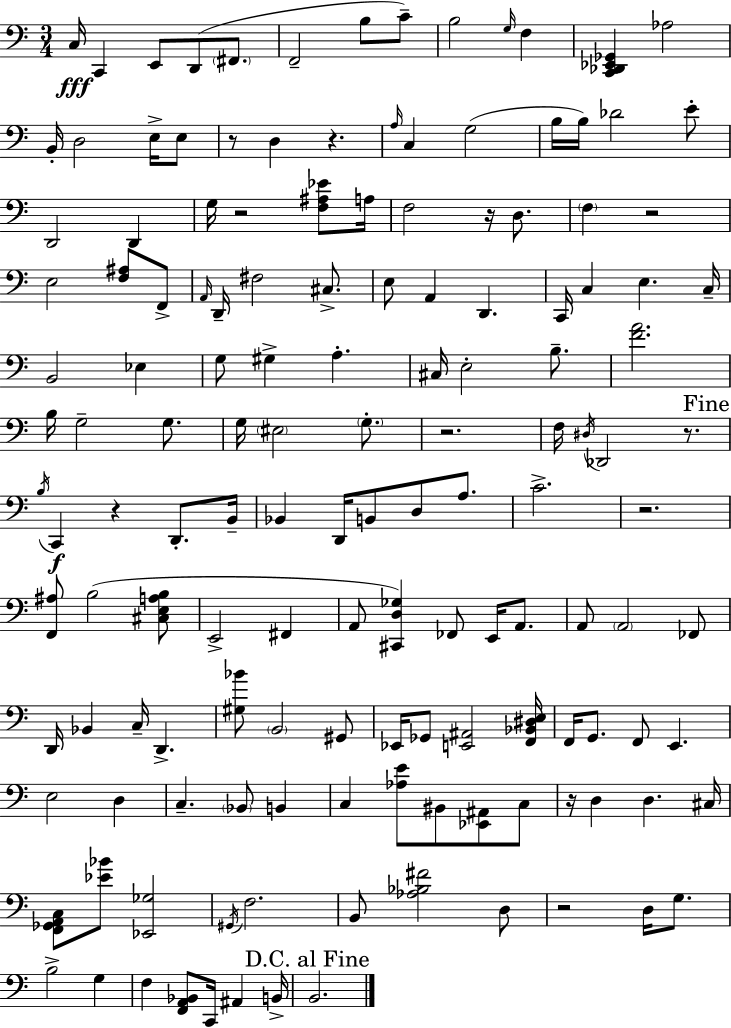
X:1
T:
M:3/4
L:1/8
K:C clef=bass
!fff!C,/2 C,,2 E,, (D,, ^F,,3/2 | !tenuto!F,,4 B, !tenuto!C) | B,4 {G,/2} F,2 | [C,,_D,,_E,,_G,,]2 _A,4 |
.B,,/2 D,4 !accent!E,/2 E, | z D,2 z3 | {A,/2} C,2 (G,4 | B,/2 B,/2) _D4 .E |
D,,4 D,,2 | G,/2 z4 [F,^A,_E] =A,/2 | F,4 z/2 D,3/2 | F,2 z4 |
E,4 [F,^A,] !accent!F,, | {A,,/2} !tenuto!D,,/2 ^F,4 !accent!^C,3/2 | E, A,,2 D,,3 | C,,/2 C,2 E,3 !tenuto!C,/2 |
B,,4 _E,2 | G, !accent!^G,2 .A,3 | ^C,/2 .E,4 !tenuto!B,3/2 | [FA]6 |
B,/2 !tenuto!G,4 G,3/2 | G,/2 ^E,4 .G,3/2 | z6 | F,/2 {/^D,/2} _D,,4 z3/2 "^Fine"|
{/B,/2} !f!C,,2 z2 .D,,3/2 !tenuto!B,,/2 | _B,,2 D,,/2 =B,, D, A,3/2 | !accent!C6 | z6 |
[F,,^A,] (B,4 [^C,E,=A,B,] | !accent!E,,4 ^F,,2 | A,, [^C,,D,_G,]2) _F,, E,,/2 A,,3/2 | A,, A,,4 _F,, |
D,,/2 _B,,2 !tenuto!C,/2 !accent!D,,3 | [^G,_B] =B,,4 ^G,, | _E,,/2 _G,, [=E,,^A,,]4 [F,,_B,,^D,=E,]/2 | F,,/2 G,,3/2 F,, E,,3 |
E,4 D,2 | !tenuto!C,3 _B,, =B,,2 | C,2 [_A,E] ^B,, [_E,,^A,,] C, | z/2 D,2 D,3 ^C,/2 |
[F,,_G,,A,,C,] [_E_B] [_E,,_G,]4 | {/^G,,/2} F,6 | B,, [_A,_B,^F]4 D, | z4 D,/2 G,3/2 |
!accent!B,4 G,2 | F,2 [F,,A,,_B,,] C,,/2 ^A,,2 !accent!=B,,/2 | B,,6 "^D.C. al Fine"|]